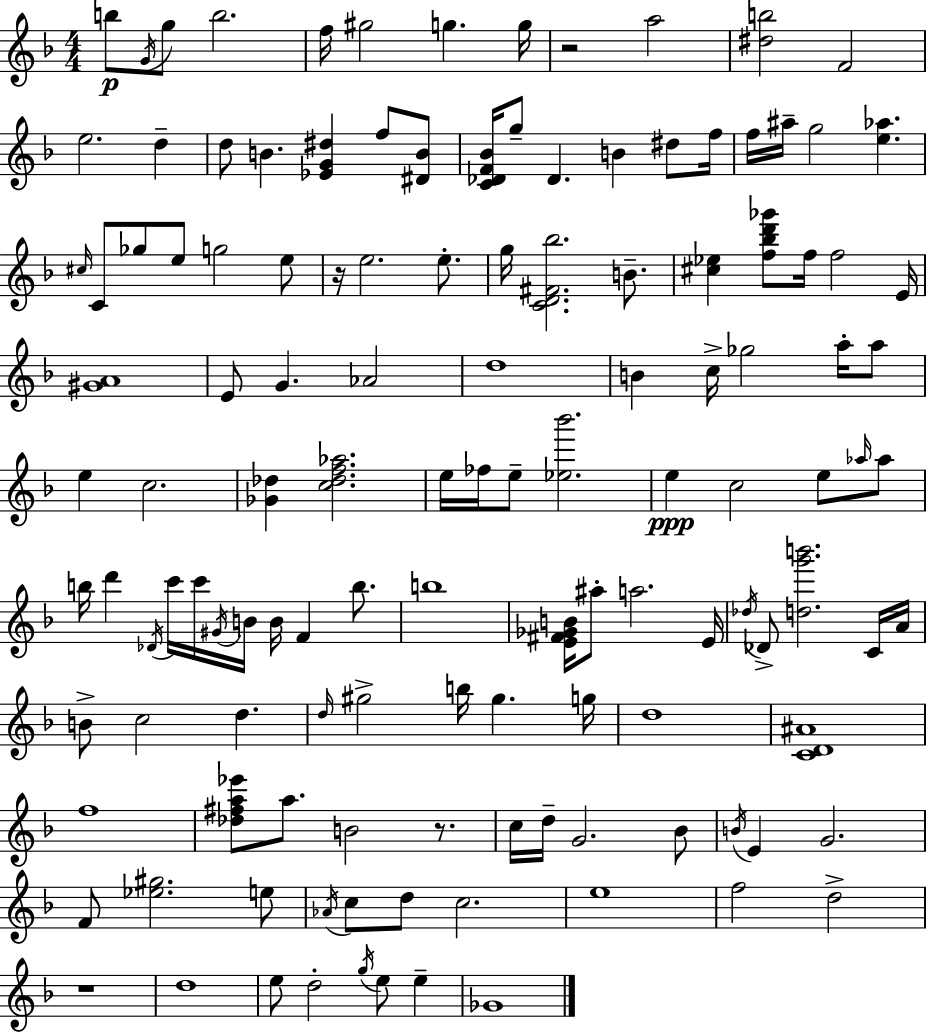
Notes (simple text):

B5/e {G4/s} G5/e B5/h. F5/s G#5/h G5/q. G5/s R/h A5/h [D#5,B5]/h F4/h E5/h. D5/q D5/e B4/q. [Eb4,G4,D#5]/q F5/e [D#4,B4]/e [C4,Db4,F4,Bb4]/s G5/e Db4/q. B4/q D#5/e F5/s F5/s A#5/s G5/h [E5,Ab5]/q. {C#5/s} C4/e Gb5/e E5/e G5/h E5/e R/s E5/h. E5/e. G5/s [C4,D4,F#4,Bb5]/h. B4/e. [C#5,Eb5]/q [F5,Bb5,D6,Gb6]/e F5/s F5/h E4/s [G#4,A4]/w E4/e G4/q. Ab4/h D5/w B4/q C5/s Gb5/h A5/s A5/e E5/q C5/h. [Gb4,Db5]/q [C5,Db5,F5,Ab5]/h. E5/s Fb5/s E5/e [Eb5,Bb6]/h. E5/q C5/h E5/e {Ab5/s} Ab5/e B5/s D6/q {Db4/s} C6/s C6/s {G#4/s} B4/s B4/s F4/q B5/e. B5/w [E4,F#4,Gb4,B4]/s A#5/e A5/h. E4/s {Db5/s} Db4/e [D5,G6,B6]/h. C4/s A4/s B4/e C5/h D5/q. {D5/s} G#5/h B5/s G#5/q. G5/s D5/w [C4,D4,A#4]/w F5/w [Db5,F#5,A5,Eb6]/e A5/e. B4/h R/e. C5/s D5/s G4/h. Bb4/e {B4/s} E4/q G4/h. F4/e [Eb5,G#5]/h. E5/e {Ab4/s} C5/e D5/e C5/h. E5/w F5/h D5/h R/w D5/w E5/e D5/h {G5/s} E5/e E5/q Gb4/w